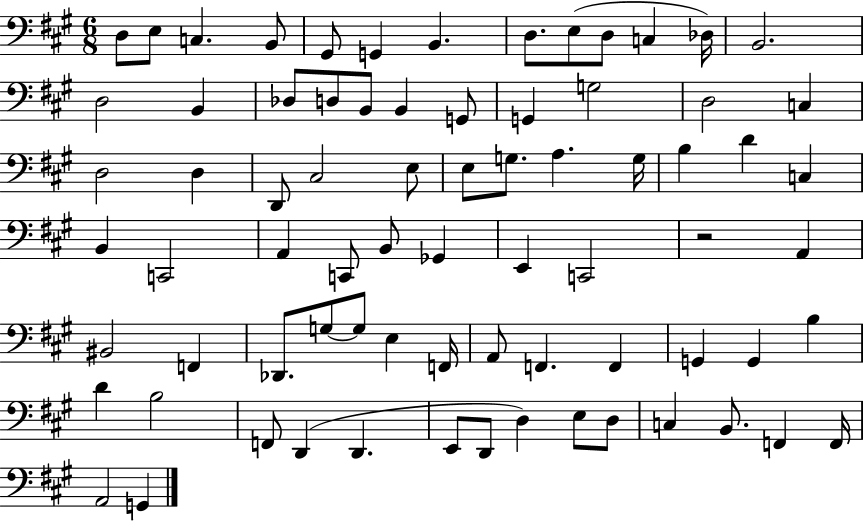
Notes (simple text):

D3/e E3/e C3/q. B2/e G#2/e G2/q B2/q. D3/e. E3/e D3/e C3/q Db3/s B2/h. D3/h B2/q Db3/e D3/e B2/e B2/q G2/e G2/q G3/h D3/h C3/q D3/h D3/q D2/e C#3/h E3/e E3/e G3/e. A3/q. G3/s B3/q D4/q C3/q B2/q C2/h A2/q C2/e B2/e Gb2/q E2/q C2/h R/h A2/q B#2/h F2/q Db2/e. G3/e G3/e E3/q F2/s A2/e F2/q. F2/q G2/q G2/q B3/q D4/q B3/h F2/e D2/q D2/q. E2/e D2/e D3/q E3/e D3/e C3/q B2/e. F2/q F2/s A2/h G2/q